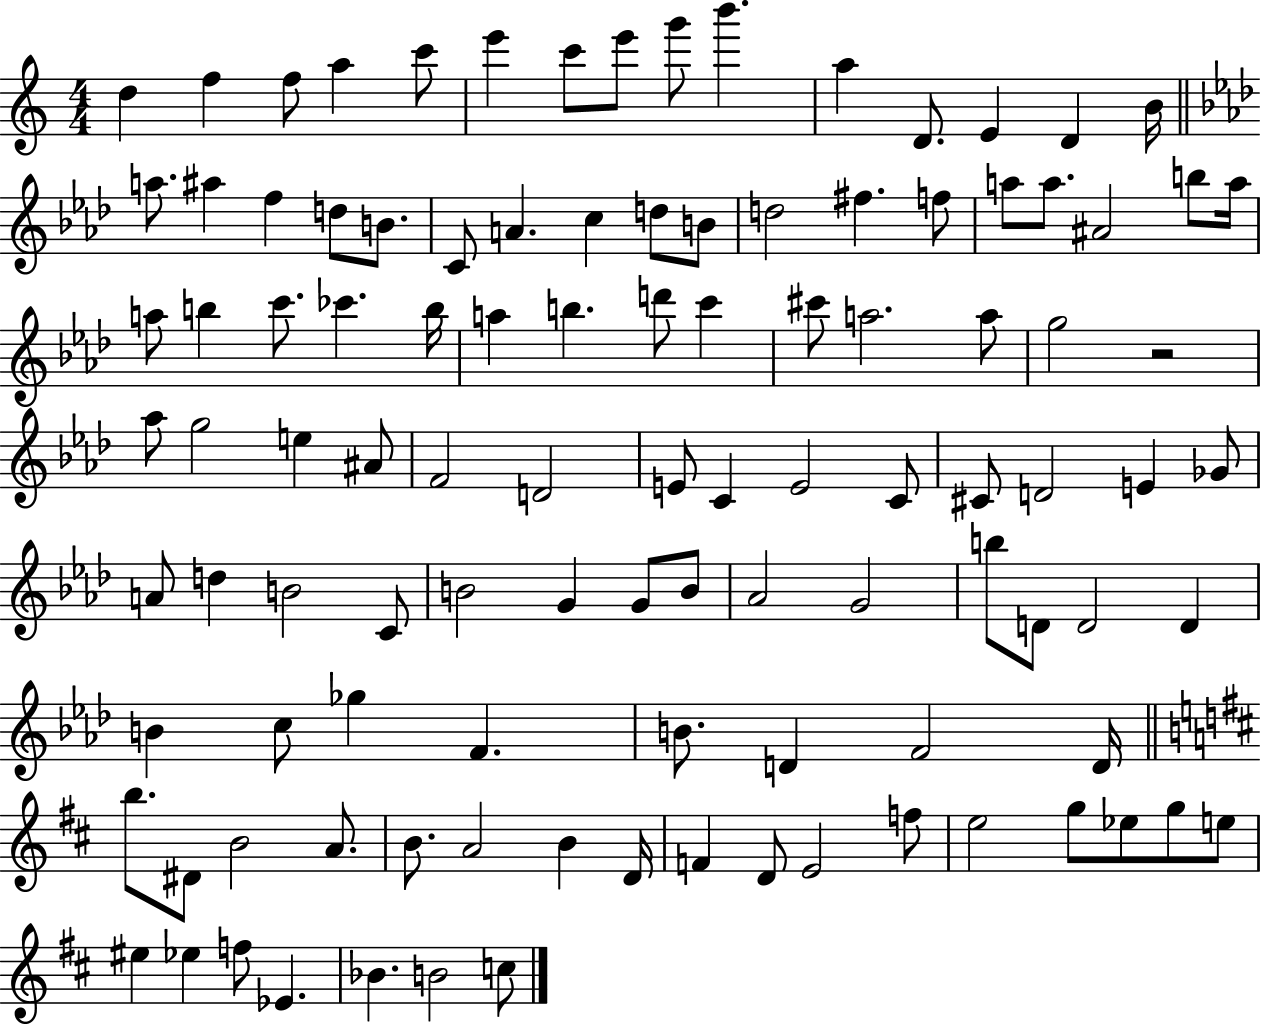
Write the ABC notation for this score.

X:1
T:
M:4/4
L:1/8
K:C
d2 f2 f a2 c' | e'2 c' e' g' b'3 | a2 D3/2 E2 D2 B/2 ||
K:Fm
=a3/2 ^a2 f2 =d =B3/2 | C =A3 c2 =d =B | =d4 ^f3 =f | =a =a3/2 ^A4 =b =a/2 |
=a =b2 c'3/2 _c'3 =b/2 | =a2 =b3 =d' c'2 | ^c' =a6 =a | g4 z4 |
a g4 =e2 ^A | F4 =D4 | =E C2 =E4 C | ^C =D4 =E2 _G |
=A =d2 =B4 C | =B4 G2 G =B | A4 G4 | =b =D =D4 =D2 |
=B2 c _g2 F3 | =B3/2 =D2 F4 =D/2 ||
K:D
b3/2 ^D B4 A3/2 | B3/2 A4 B2 D/2 | =F2 D E4 =f | e4 g _e g =e |
^e2 _e2 =f _E3 | _B3 =B4 =c |]